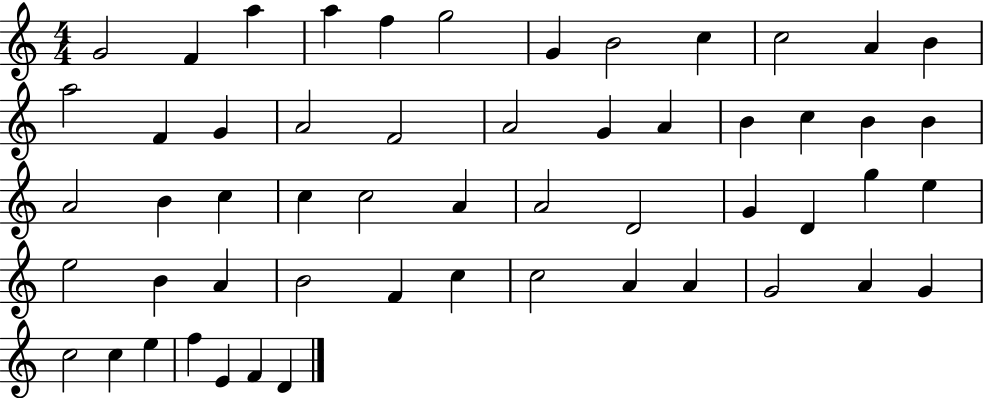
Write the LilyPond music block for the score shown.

{
  \clef treble
  \numericTimeSignature
  \time 4/4
  \key c \major
  g'2 f'4 a''4 | a''4 f''4 g''2 | g'4 b'2 c''4 | c''2 a'4 b'4 | \break a''2 f'4 g'4 | a'2 f'2 | a'2 g'4 a'4 | b'4 c''4 b'4 b'4 | \break a'2 b'4 c''4 | c''4 c''2 a'4 | a'2 d'2 | g'4 d'4 g''4 e''4 | \break e''2 b'4 a'4 | b'2 f'4 c''4 | c''2 a'4 a'4 | g'2 a'4 g'4 | \break c''2 c''4 e''4 | f''4 e'4 f'4 d'4 | \bar "|."
}